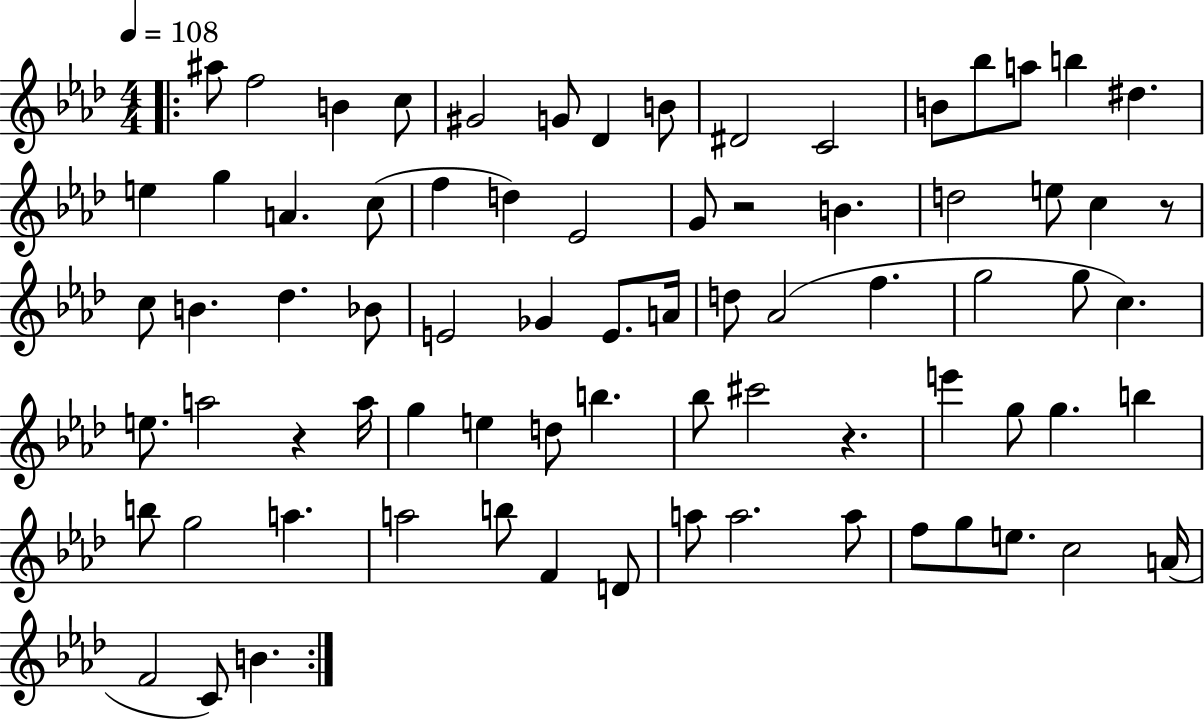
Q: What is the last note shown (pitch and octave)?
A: B4